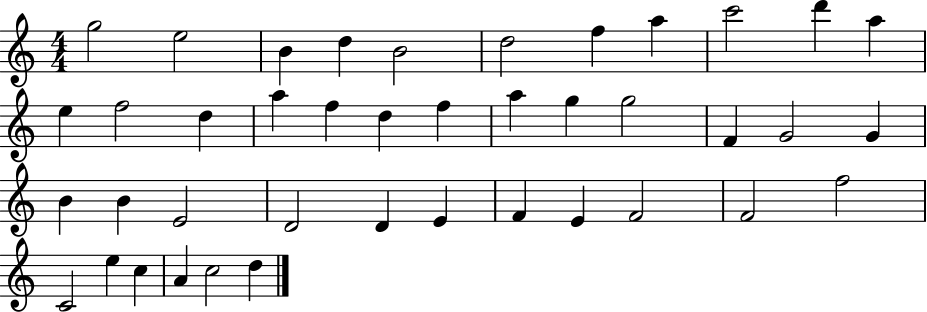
G5/h E5/h B4/q D5/q B4/h D5/h F5/q A5/q C6/h D6/q A5/q E5/q F5/h D5/q A5/q F5/q D5/q F5/q A5/q G5/q G5/h F4/q G4/h G4/q B4/q B4/q E4/h D4/h D4/q E4/q F4/q E4/q F4/h F4/h F5/h C4/h E5/q C5/q A4/q C5/h D5/q